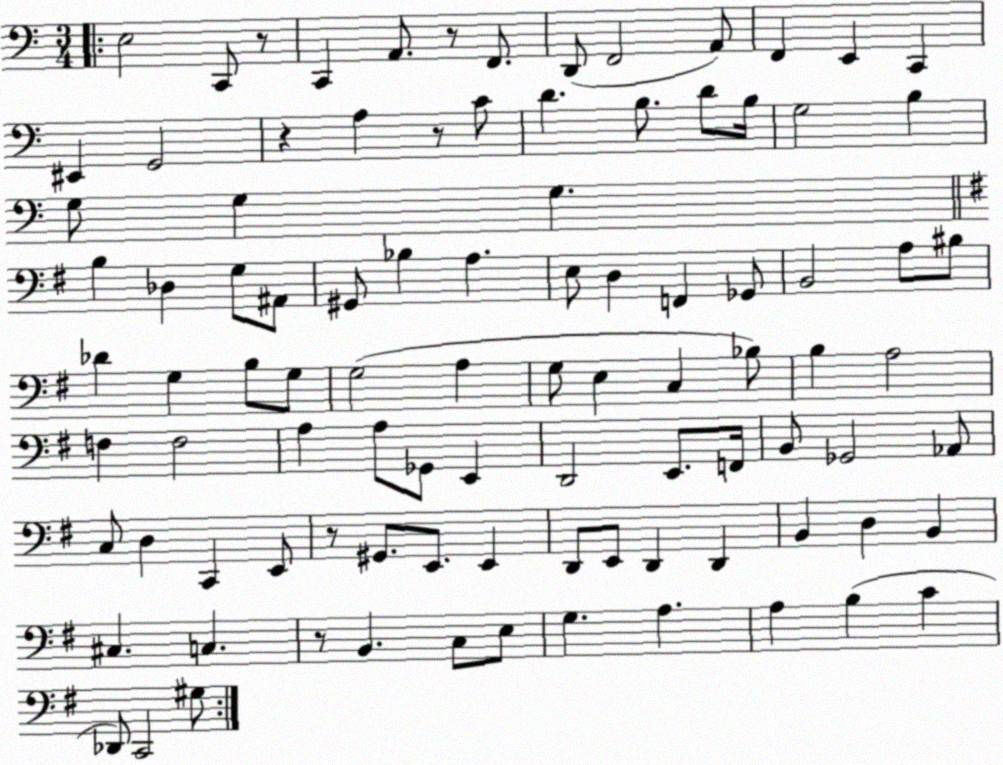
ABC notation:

X:1
T:
M:3/4
L:1/8
K:C clef=bass
|: E,4 C,, z | C,,2 A,,3/2 z F,,3/2 | (D,, F,,4 A,,) | F,,2 E,,2 C,,2 |
^E,,2 G,,4 | z2 A,2 z C | D3 B,3/2 D B,/2 | G,4 B,2 |
G, G,2 G,3 ||
K:G clef=bass
B,2 _D,2 G, ^A,, | ^G,, _B,2 A,3 | E, D,2 =F,,2 _G,, | B,,4 A, ^B, |
_D2 G,2 B, G, | (G,4 A,2 | G, E,2 C,2 _B,) | B,2 A,4 |
=F,2 =F,4 | A,2 A, _G,, E,,2 | D,,4 E,,3/2 =F,,/2 | B,, _G,,4 _A,, |
C, D,2 C,,2 E,, | z ^G,,3/2 E,,3/2 E,,2 | D,, E,, D,,2 D,,2 | B,,2 D,2 B,,2 |
^C,3 =C,3 | z B,,3 C, E, | G,3 A,3 | A,2 (B,2 C2 |
_D,,) C,,4 ^G, :|